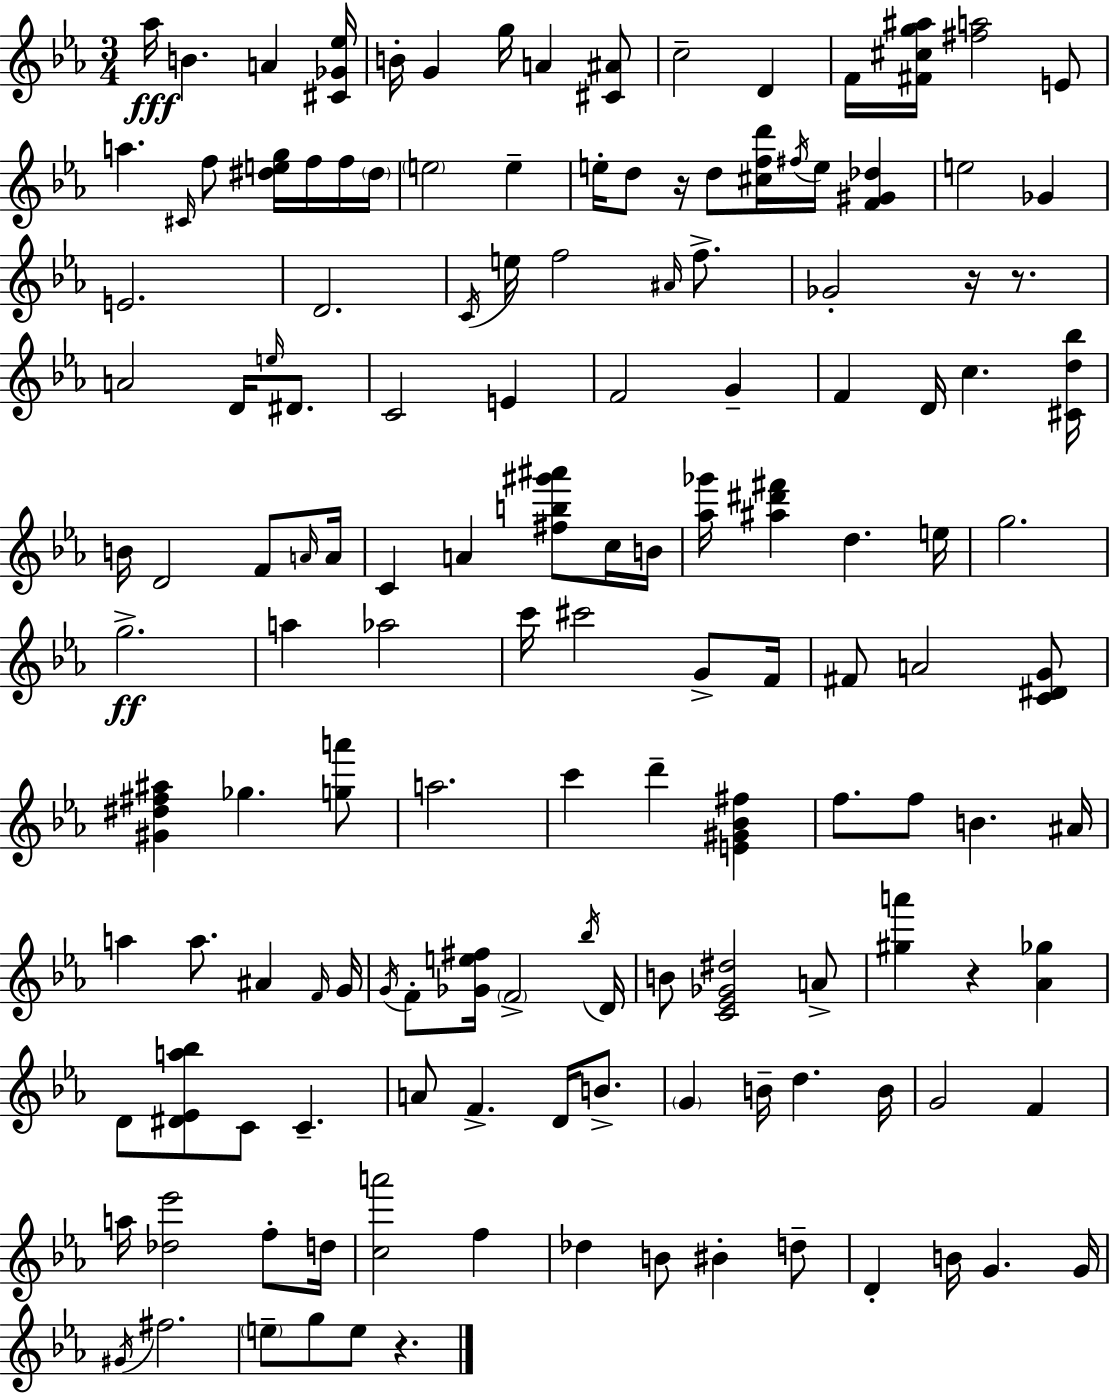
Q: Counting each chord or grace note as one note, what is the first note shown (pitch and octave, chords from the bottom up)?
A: Ab5